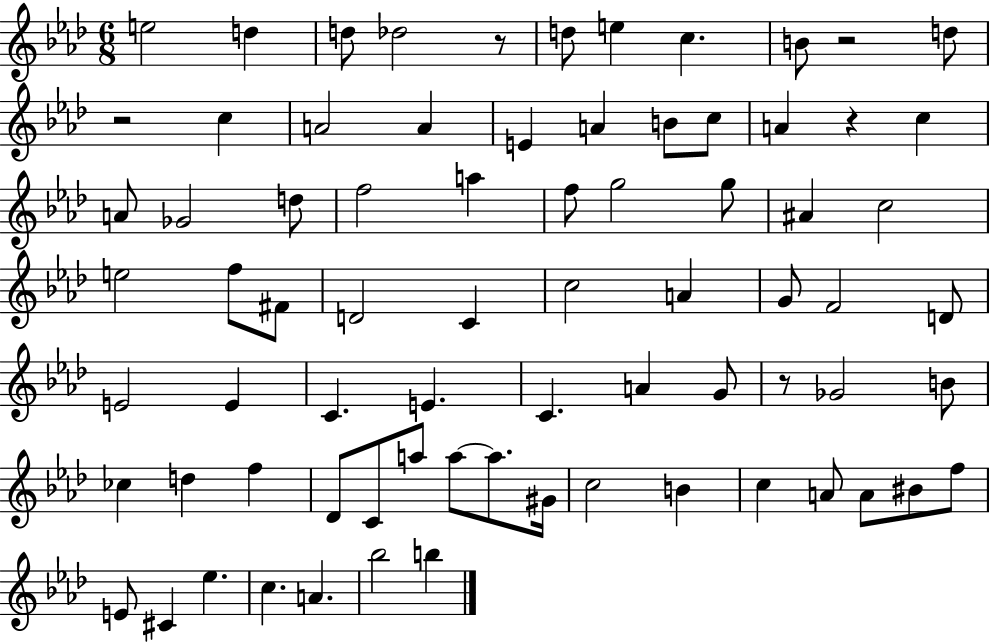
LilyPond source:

{
  \clef treble
  \numericTimeSignature
  \time 6/8
  \key aes \major
  e''2 d''4 | d''8 des''2 r8 | d''8 e''4 c''4. | b'8 r2 d''8 | \break r2 c''4 | a'2 a'4 | e'4 a'4 b'8 c''8 | a'4 r4 c''4 | \break a'8 ges'2 d''8 | f''2 a''4 | f''8 g''2 g''8 | ais'4 c''2 | \break e''2 f''8 fis'8 | d'2 c'4 | c''2 a'4 | g'8 f'2 d'8 | \break e'2 e'4 | c'4. e'4. | c'4. a'4 g'8 | r8 ges'2 b'8 | \break ces''4 d''4 f''4 | des'8 c'8 a''8 a''8~ a''8. gis'16 | c''2 b'4 | c''4 a'8 a'8 bis'8 f''8 | \break e'8 cis'4 ees''4. | c''4. a'4. | bes''2 b''4 | \bar "|."
}